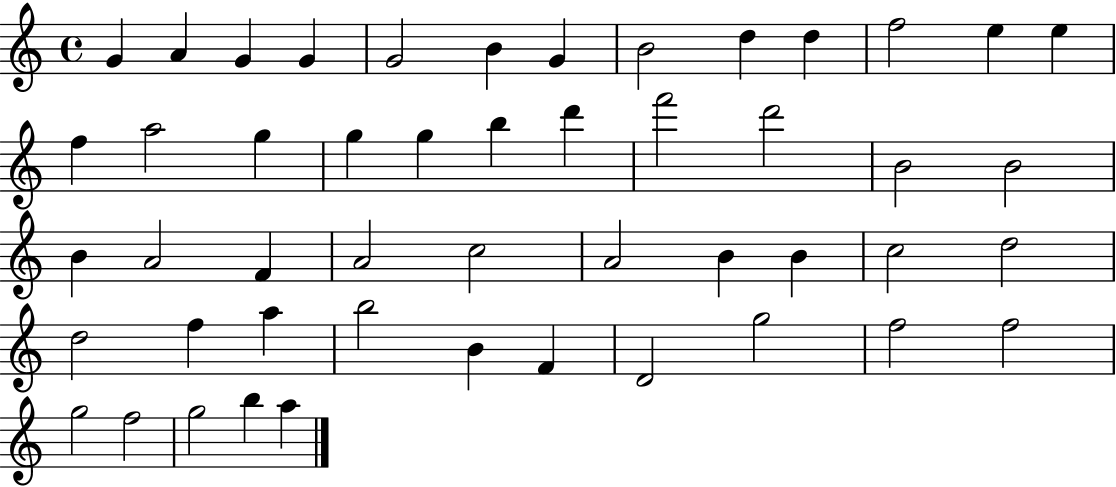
{
  \clef treble
  \time 4/4
  \defaultTimeSignature
  \key c \major
  g'4 a'4 g'4 g'4 | g'2 b'4 g'4 | b'2 d''4 d''4 | f''2 e''4 e''4 | \break f''4 a''2 g''4 | g''4 g''4 b''4 d'''4 | f'''2 d'''2 | b'2 b'2 | \break b'4 a'2 f'4 | a'2 c''2 | a'2 b'4 b'4 | c''2 d''2 | \break d''2 f''4 a''4 | b''2 b'4 f'4 | d'2 g''2 | f''2 f''2 | \break g''2 f''2 | g''2 b''4 a''4 | \bar "|."
}